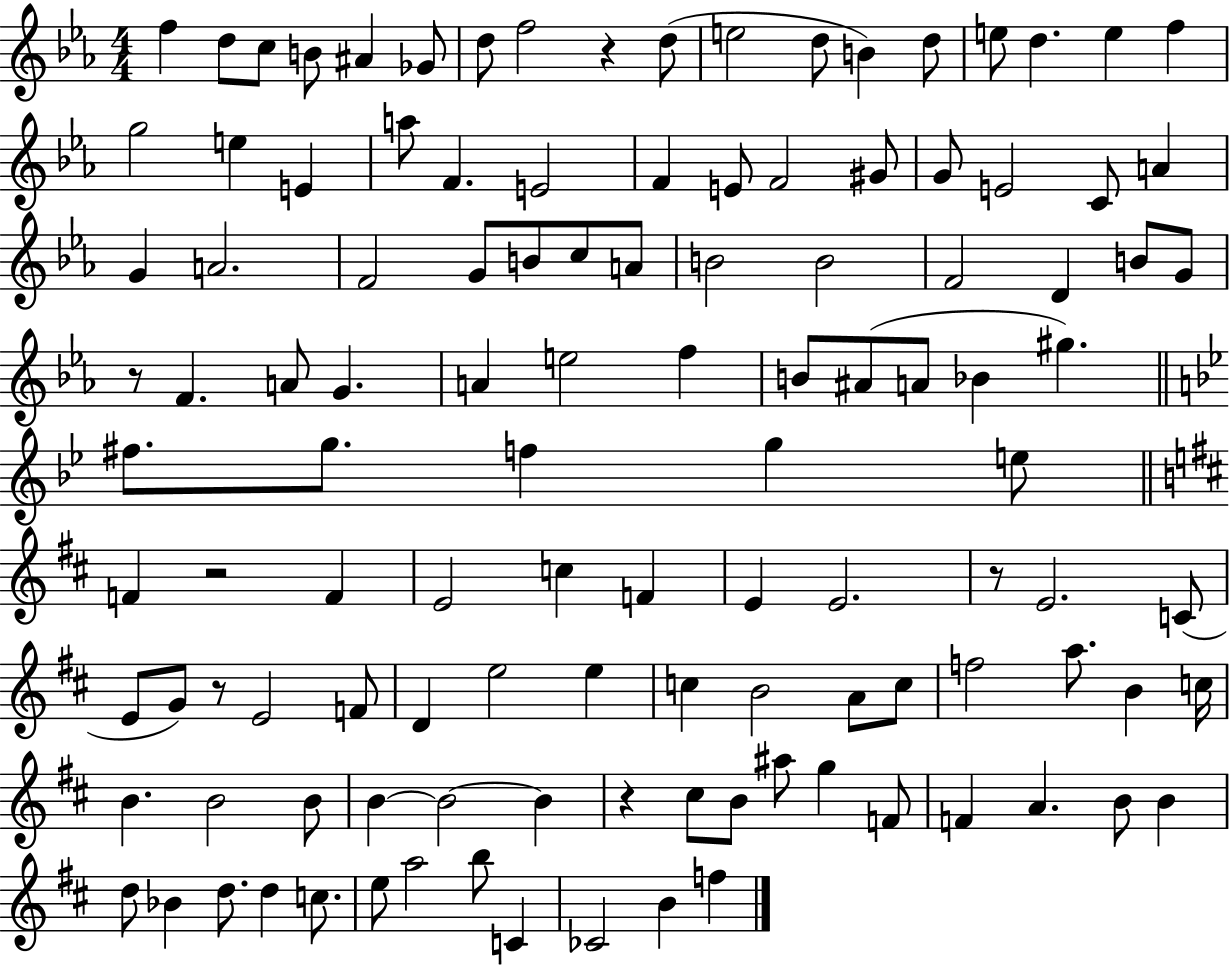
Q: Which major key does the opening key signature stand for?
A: Eb major